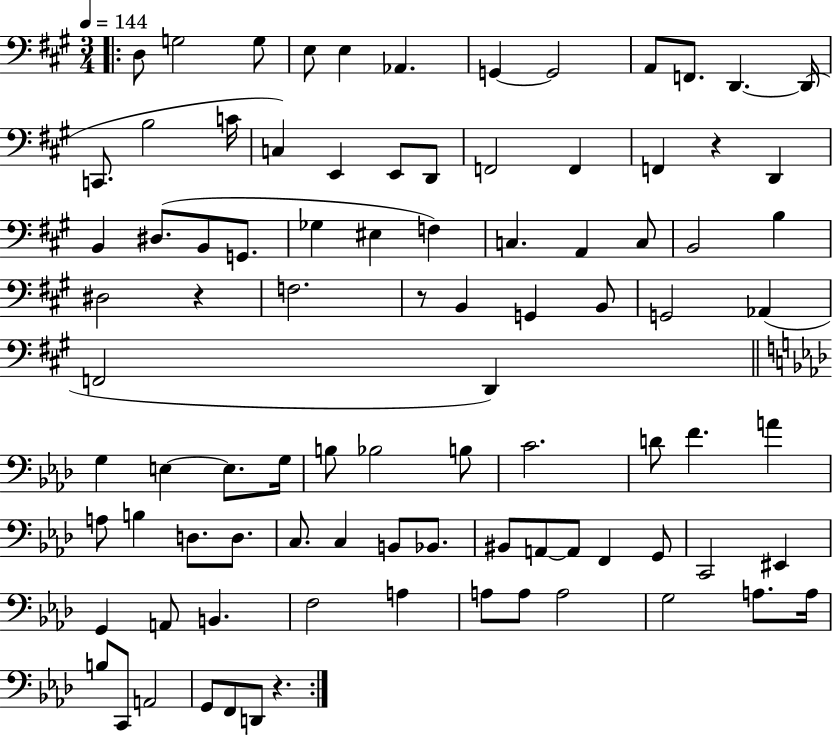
D3/e G3/h G3/e E3/e E3/q Ab2/q. G2/q G2/h A2/e F2/e. D2/q. D2/s C2/e. B3/h C4/s C3/q E2/q E2/e D2/e F2/h F2/q F2/q R/q D2/q B2/q D#3/e. B2/e G2/e. Gb3/q E#3/q F3/q C3/q. A2/q C3/e B2/h B3/q D#3/h R/q F3/h. R/e B2/q G2/q B2/e G2/h Ab2/q F2/h D2/q G3/q E3/q E3/e. G3/s B3/e Bb3/h B3/e C4/h. D4/e F4/q. A4/q A3/e B3/q D3/e. D3/e. C3/e. C3/q B2/e Bb2/e. B#2/e A2/e A2/e F2/q G2/e C2/h E#2/q G2/q A2/e B2/q. F3/h A3/q A3/e A3/e A3/h G3/h A3/e. A3/s B3/e C2/e A2/h G2/e F2/e D2/e R/q.